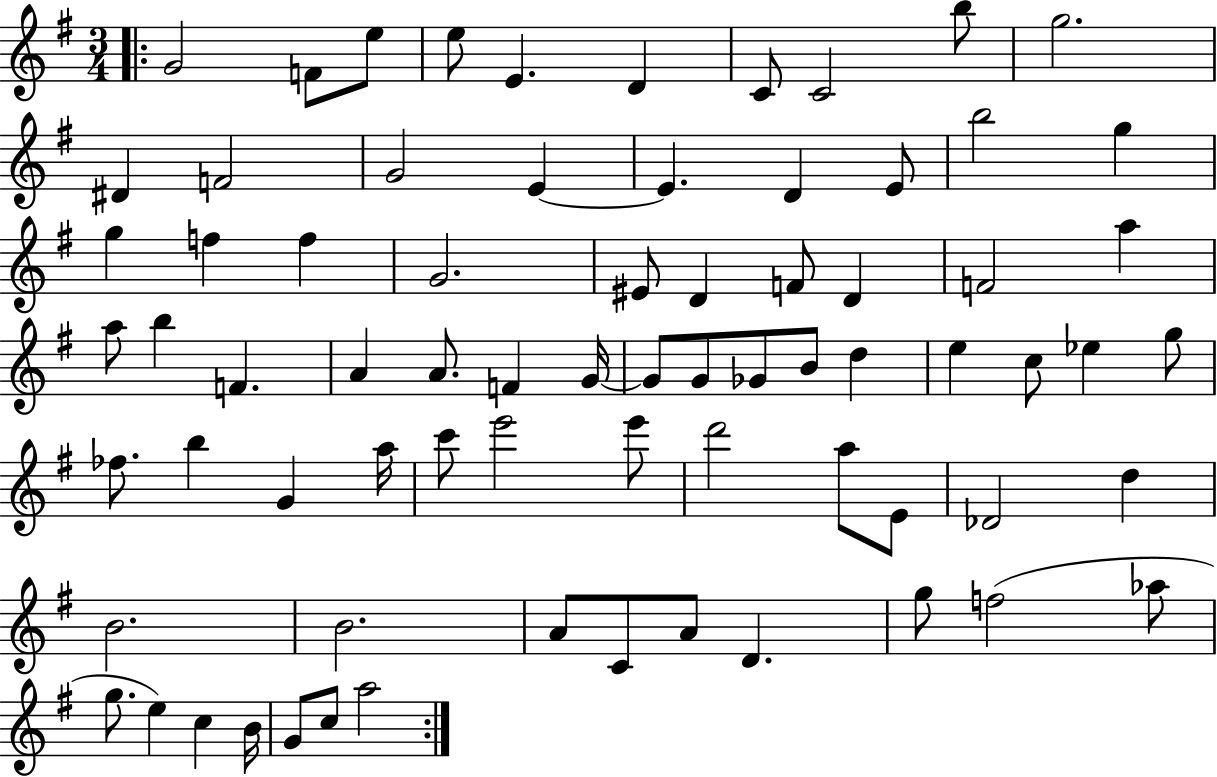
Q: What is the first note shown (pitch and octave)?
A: G4